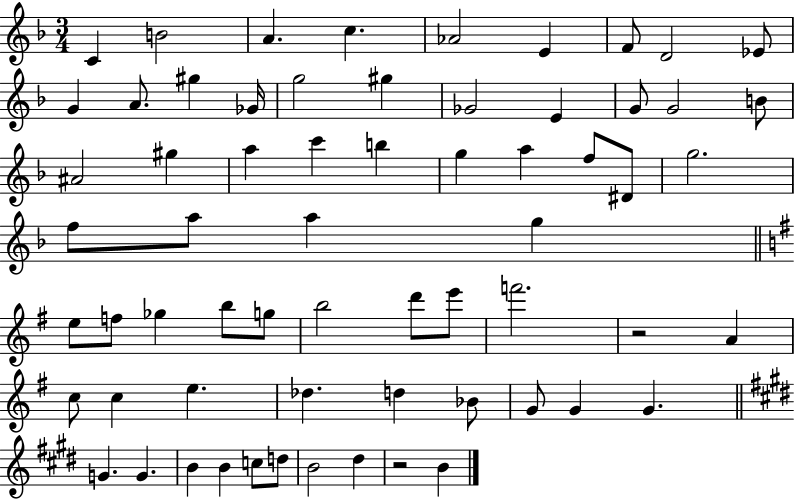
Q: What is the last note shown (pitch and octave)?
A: B4